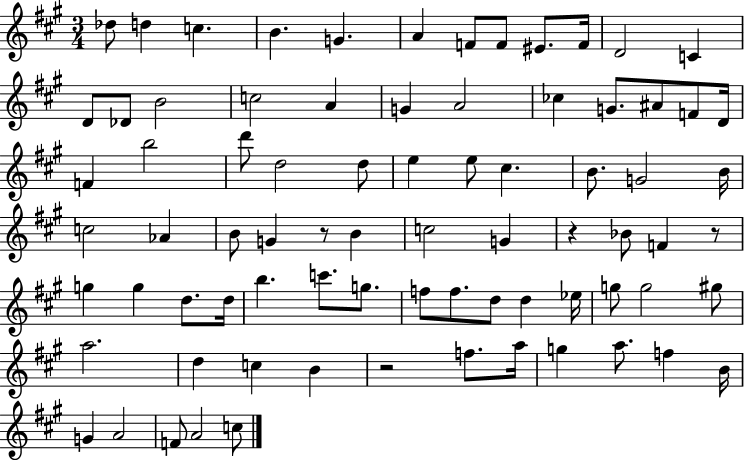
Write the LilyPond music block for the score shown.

{
  \clef treble
  \numericTimeSignature
  \time 3/4
  \key a \major
  des''8 d''4 c''4. | b'4. g'4. | a'4 f'8 f'8 eis'8. f'16 | d'2 c'4 | \break d'8 des'8 b'2 | c''2 a'4 | g'4 a'2 | ces''4 g'8. ais'8 f'8 d'16 | \break f'4 b''2 | d'''8 d''2 d''8 | e''4 e''8 cis''4. | b'8. g'2 b'16 | \break c''2 aes'4 | b'8 g'4 r8 b'4 | c''2 g'4 | r4 bes'8 f'4 r8 | \break g''4 g''4 d''8. d''16 | b''4. c'''8. g''8. | f''8 f''8. d''8 d''4 ees''16 | g''8 g''2 gis''8 | \break a''2. | d''4 c''4 b'4 | r2 f''8. a''16 | g''4 a''8. f''4 b'16 | \break g'4 a'2 | f'8 a'2 c''8 | \bar "|."
}